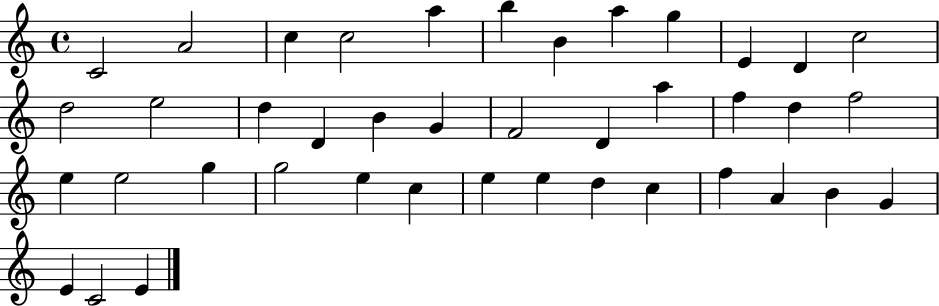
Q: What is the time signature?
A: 4/4